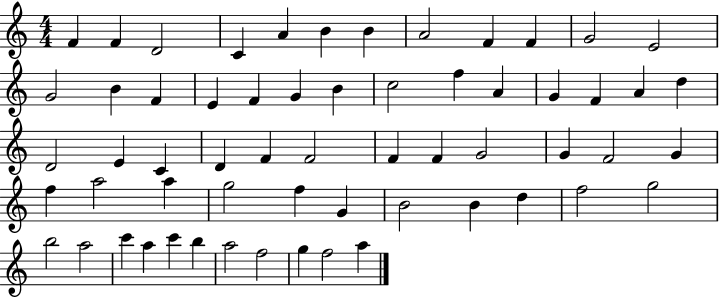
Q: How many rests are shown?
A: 0